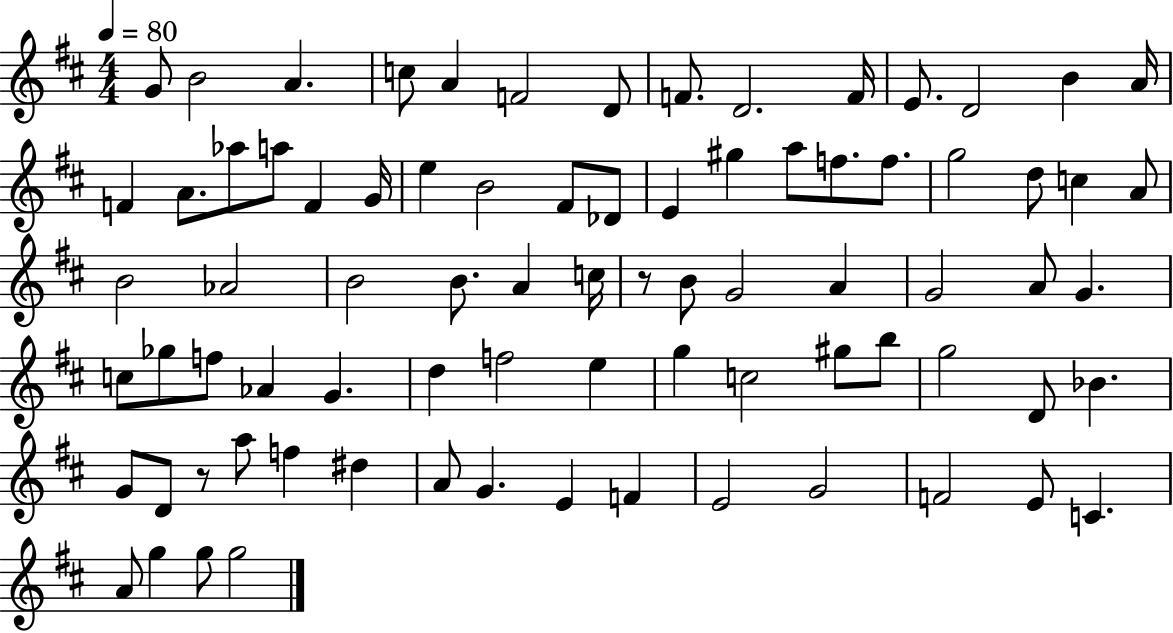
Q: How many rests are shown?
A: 2